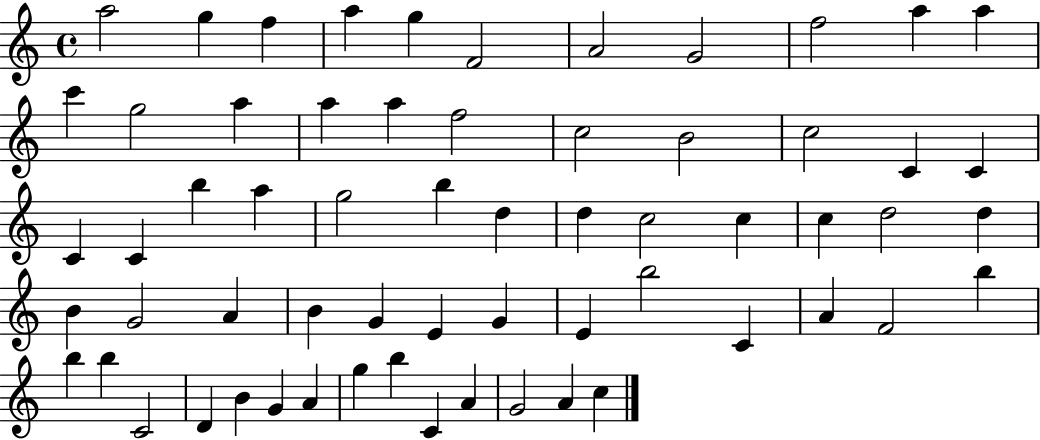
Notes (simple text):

A5/h G5/q F5/q A5/q G5/q F4/h A4/h G4/h F5/h A5/q A5/q C6/q G5/h A5/q A5/q A5/q F5/h C5/h B4/h C5/h C4/q C4/q C4/q C4/q B5/q A5/q G5/h B5/q D5/q D5/q C5/h C5/q C5/q D5/h D5/q B4/q G4/h A4/q B4/q G4/q E4/q G4/q E4/q B5/h C4/q A4/q F4/h B5/q B5/q B5/q C4/h D4/q B4/q G4/q A4/q G5/q B5/q C4/q A4/q G4/h A4/q C5/q